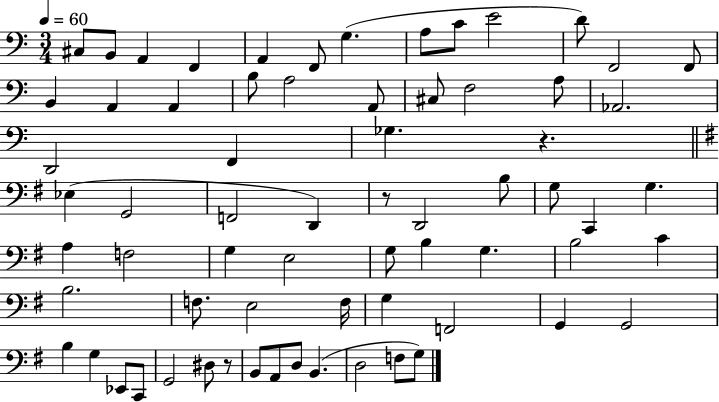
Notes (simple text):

C#3/e B2/e A2/q F2/q A2/q F2/e G3/q. A3/e C4/e E4/h D4/e F2/h F2/e B2/q A2/q A2/q B3/e A3/h A2/e C#3/e F3/h A3/e Ab2/h. D2/h F2/q Gb3/q. R/q. Eb3/q G2/h F2/h D2/q R/e D2/h B3/e G3/e C2/q G3/q. A3/q F3/h G3/q E3/h G3/e B3/q G3/q. B3/h C4/q B3/h. F3/e. E3/h F3/s G3/q F2/h G2/q G2/h B3/q G3/q Eb2/e C2/e G2/h D#3/e R/e B2/e A2/e D3/e B2/q. D3/h F3/e G3/e